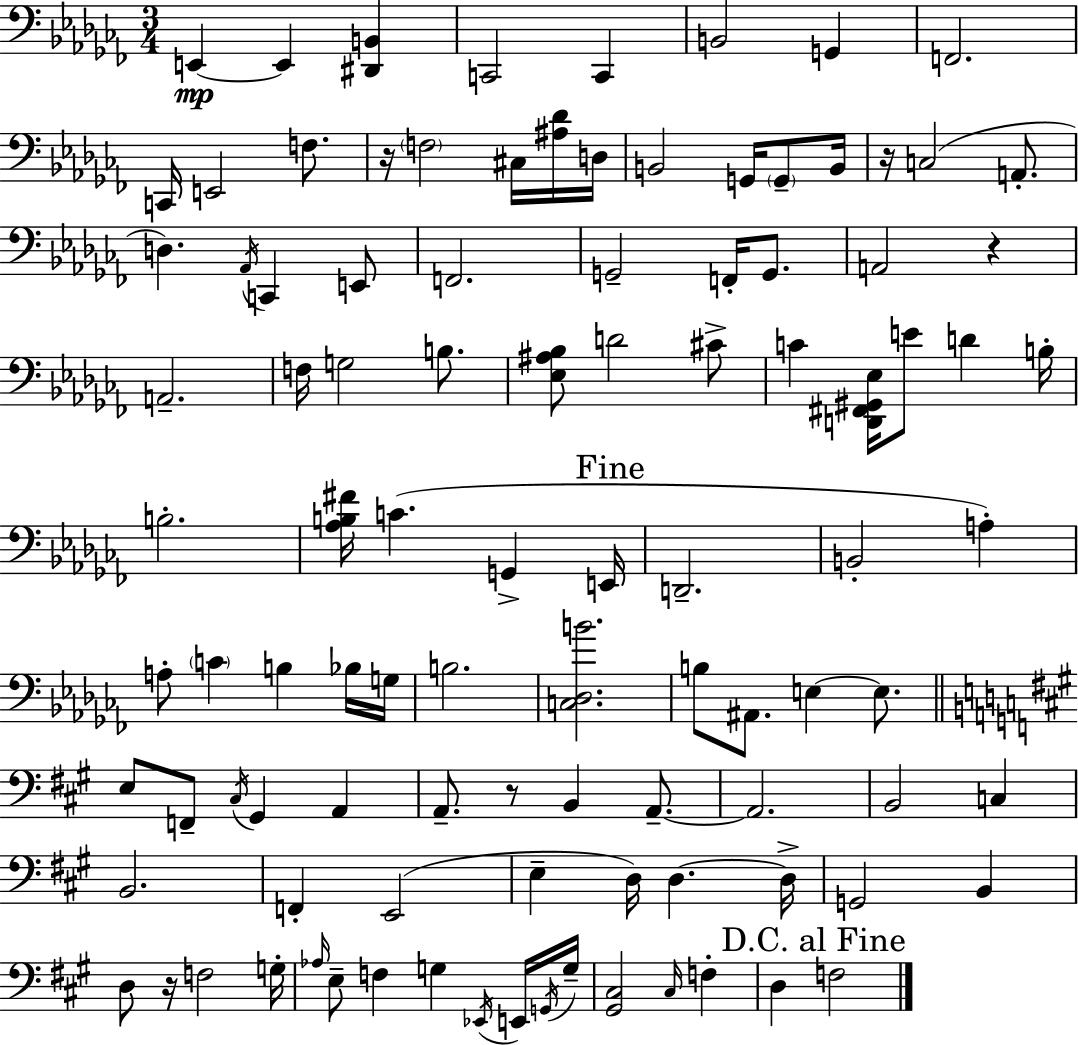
{
  \clef bass
  \numericTimeSignature
  \time 3/4
  \key aes \minor
  e,4~\mp e,4 <dis, b,>4 | c,2 c,4 | b,2 g,4 | f,2. | \break c,16 e,2 f8. | r16 \parenthesize f2 cis16 <ais des'>16 d16 | b,2 g,16 \parenthesize g,8-- b,16 | r16 c2( a,8.-. | \break d4.) \acciaccatura { aes,16 } c,4 e,8 | f,2. | g,2-- f,16-. g,8. | a,2 r4 | \break a,2.-- | f16 g2 b8. | <ees ais bes>8 d'2 cis'8-> | c'4 <d, fis, gis, ees>16 e'8 d'4 b16-. | \break b2.-. | <aes b fis'>16 c'4.( g,4-> e,16 | \once \override Score.RehearsalMark.break-visibility = #begin-of-line-invisible \once \override Score.RehearsalMark.self-alignment-X = #RIGHT \mark "Fine" d,2.-- | b,2-. a4-.) | \break a8-. \parenthesize c'4 b4 bes16 g16 | b2. | <c des b'>2. | b8 ais,8. e4~ e8. | \break \bar "||" \break \key a \major e8 f,8-- \acciaccatura { cis16 } gis,4 a,4 | a,8.-- r8 b,4 a,8.--~ | a,2. | b,2 c4 | \break b,2. | f,4-. e,2( | e4-- d16) d4.~ d16-> | g,2 b,4 | \break d8 r16 f2 g16-. | \grace { aes16 } e8-- f4 g4 \acciaccatura { ees,16 } e,16 \acciaccatura { g,16 } g16-- | <gis, cis>2 \grace { cis16 } f4-. | d4 f2 | \break \once \override Score.RehearsalMark.break-visibility = #begin-of-line-invisible \once \override Score.RehearsalMark.self-alignment-X = #RIGHT \mark "D.C. al Fine" \bar "|."
}